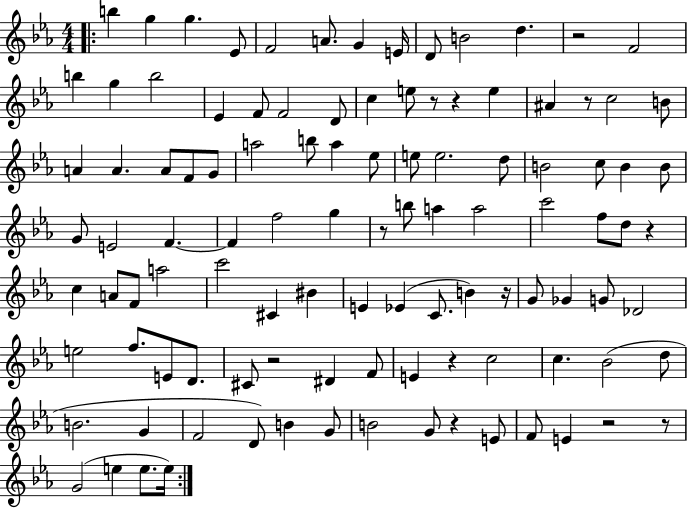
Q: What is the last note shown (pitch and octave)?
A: E5